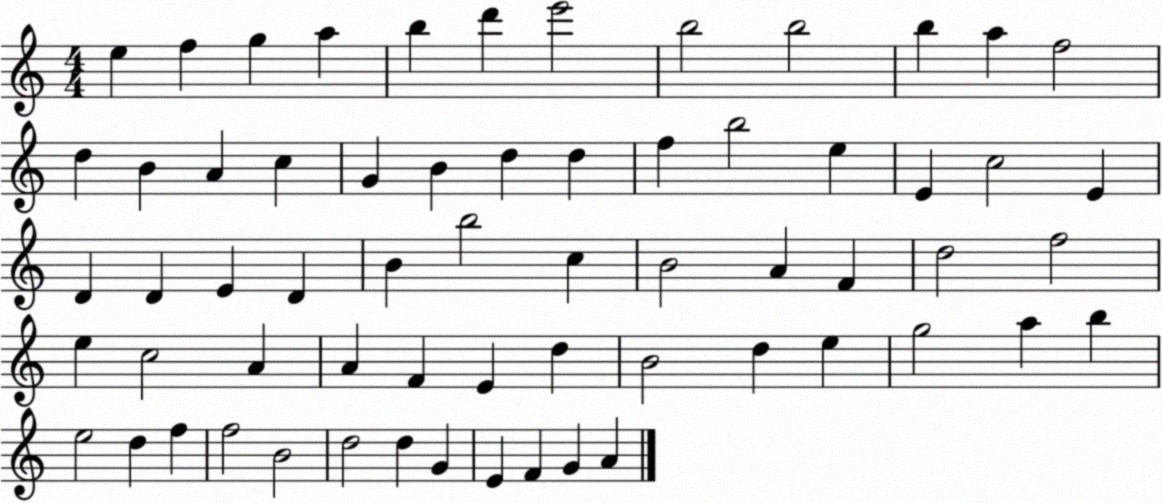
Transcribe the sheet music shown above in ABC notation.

X:1
T:
M:4/4
L:1/8
K:C
e2 f2 g2 a2 | b2 d'2 e'4 | b4 b4 | b2 a2 f4 |
d2 B2 A2 c2 | G2 B2 d2 d2 | f2 b4 e2 | E2 c4 E2 |
D2 D2 E2 D2 | B2 b4 c2 | B4 A2 F2 | d4 f4 |
e2 c4 A2 | A2 F2 E2 d2 | B4 d2 e2 | g4 a2 b2 |
e4 d2 f2 | f4 B4 | d4 d2 G2 | E2 F2 G2 A2 |]